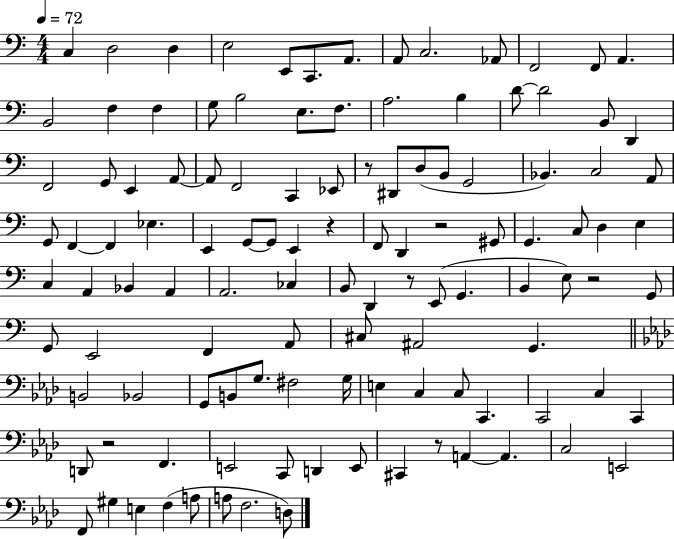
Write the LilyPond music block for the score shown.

{
  \clef bass
  \numericTimeSignature
  \time 4/4
  \key c \major
  \tempo 4 = 72
  c4 d2 d4 | e2 e,8 c,8. a,8. | a,8 c2. aes,8 | f,2 f,8 a,4. | \break b,2 f4 f4 | g8 b2 e8. f8. | a2. b4 | d'8~ d'2 b,8 d,4 | \break f,2 g,8 e,4 a,8~ | a,8 f,2 c,4 ees,8 | r8 dis,8 d8( b,8 g,2 | bes,4.) c2 a,8 | \break g,8 f,4~ f,4 ees4. | e,4 g,8~ g,8 e,4 r4 | f,8 d,4 r2 gis,8 | g,4. c8 d4 e4 | \break c4 a,4 bes,4 a,4 | a,2. ces4 | b,8 d,4 r8 e,8( g,4. | b,4 e8) r2 g,8 | \break g,8 e,2 f,4 a,8 | cis8 ais,2 g,4. | \bar "||" \break \key aes \major b,2 bes,2 | g,8 b,8 g8. fis2 g16 | e4 c4 c8 c,4. | c,2 c4 c,4 | \break d,8 r2 f,4. | e,2 c,8 d,4 e,8 | cis,4 r8 a,4~ a,4. | c2 e,2 | \break f,8 gis4 e4 f4( a8 | a8 f2. d8) | \bar "|."
}